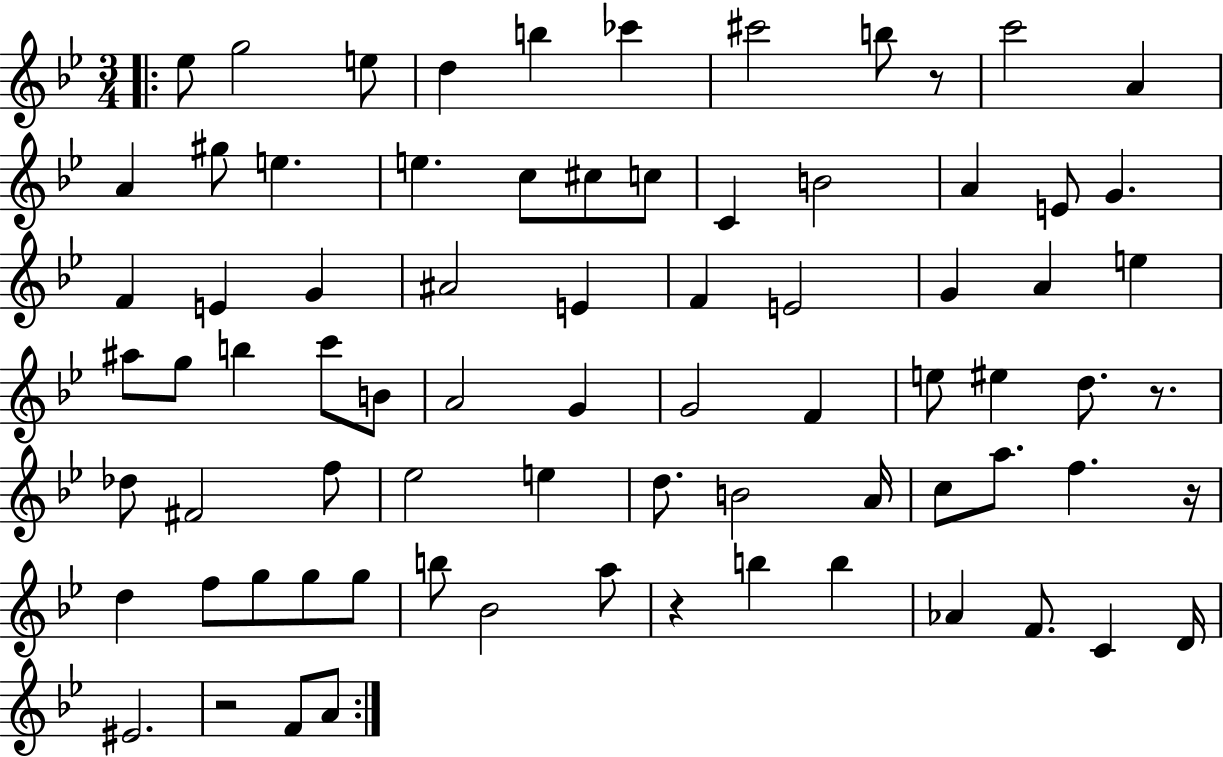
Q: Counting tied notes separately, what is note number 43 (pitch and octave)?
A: E#5